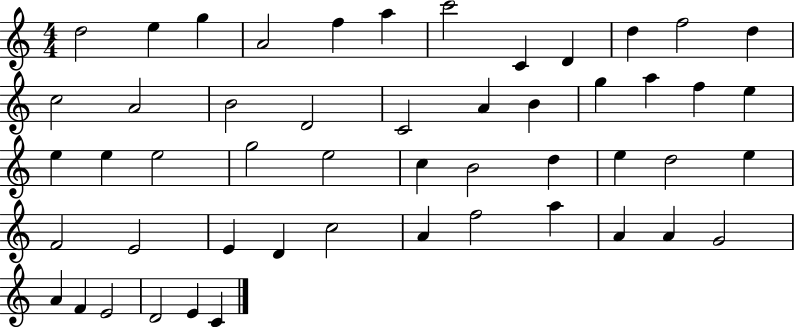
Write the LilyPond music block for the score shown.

{
  \clef treble
  \numericTimeSignature
  \time 4/4
  \key c \major
  d''2 e''4 g''4 | a'2 f''4 a''4 | c'''2 c'4 d'4 | d''4 f''2 d''4 | \break c''2 a'2 | b'2 d'2 | c'2 a'4 b'4 | g''4 a''4 f''4 e''4 | \break e''4 e''4 e''2 | g''2 e''2 | c''4 b'2 d''4 | e''4 d''2 e''4 | \break f'2 e'2 | e'4 d'4 c''2 | a'4 f''2 a''4 | a'4 a'4 g'2 | \break a'4 f'4 e'2 | d'2 e'4 c'4 | \bar "|."
}